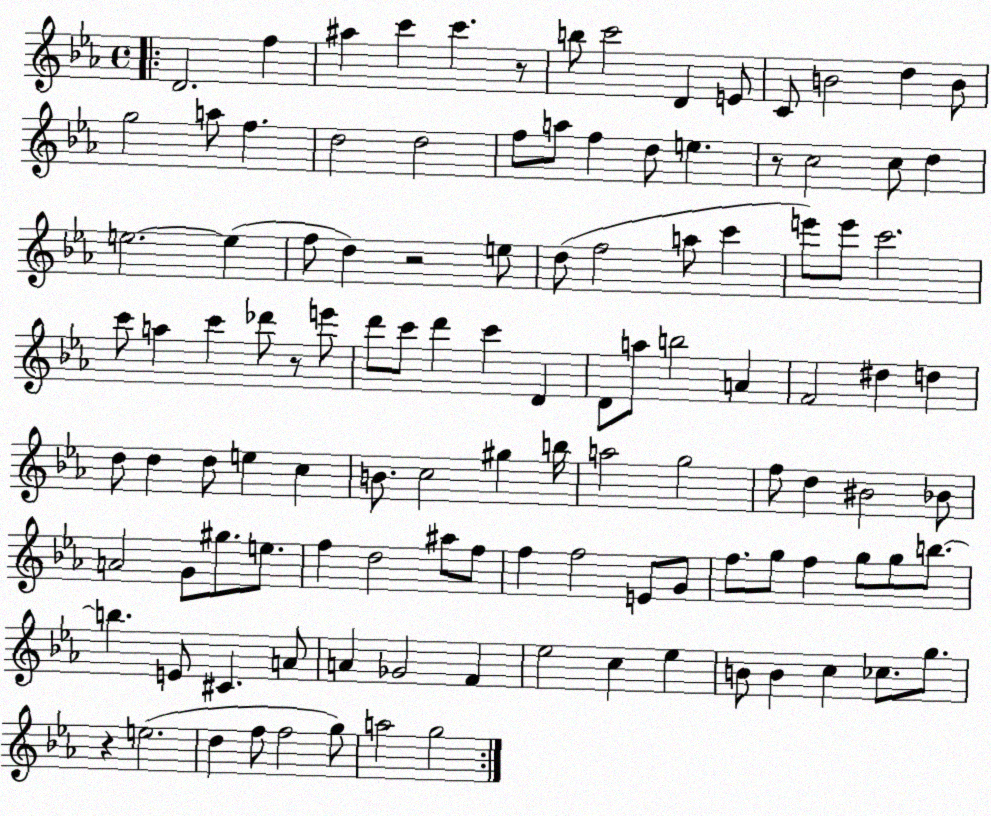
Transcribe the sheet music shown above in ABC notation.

X:1
T:
M:C
L:1/8
K:Eb
|: D6 f2 | ^a2 c'2 c'3 z | =b c'4 D2 =E | C =B4 d2 =B |
g4 =a f3 | d4 d4 | f =a f2 d =e3 | z c4 c d2 |
=e6- (=e2 | f d2) z4 =e | (d f4 =a c'2 | =e') =e' c'6 |
c' =a2 c'2 _d' z =e' | d' c' d'2 c'2 D2 | D =a =b4 =A2 | F4 ^d2 =d2 |
d d2 d =e2 c2 | =B3/2 c4 ^g2 =b/2 | =a4 g4 | f d2 ^B4 _B |
=A4 G ^g3/2 =e3/2 | f2 d4 ^a f | f2 f4 =E G | f3/2 g f2 g g =b3/2- |
=b3 =E ^C3 =A | =A2 _G4 F2 | e4 c2 e2 | =B =B2 c2 _c3/2 g3/2 |
z2 (=e6 | d2 f f4 g) | =a4 g4 :|